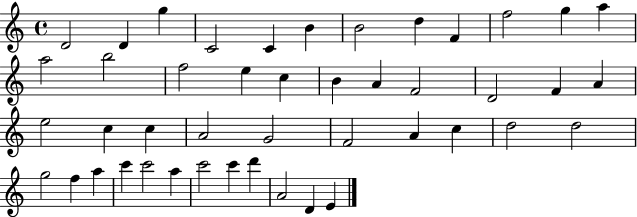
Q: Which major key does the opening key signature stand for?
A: C major